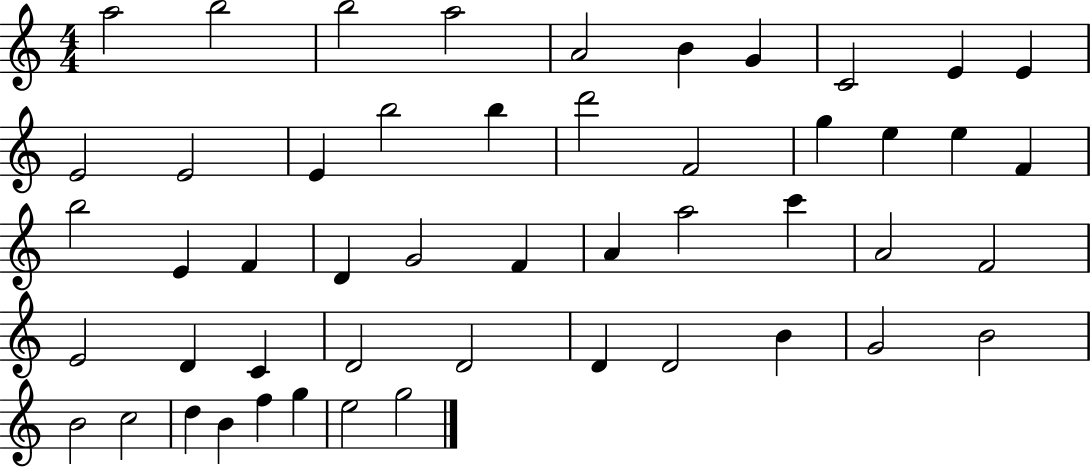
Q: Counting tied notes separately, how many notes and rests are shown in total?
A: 50